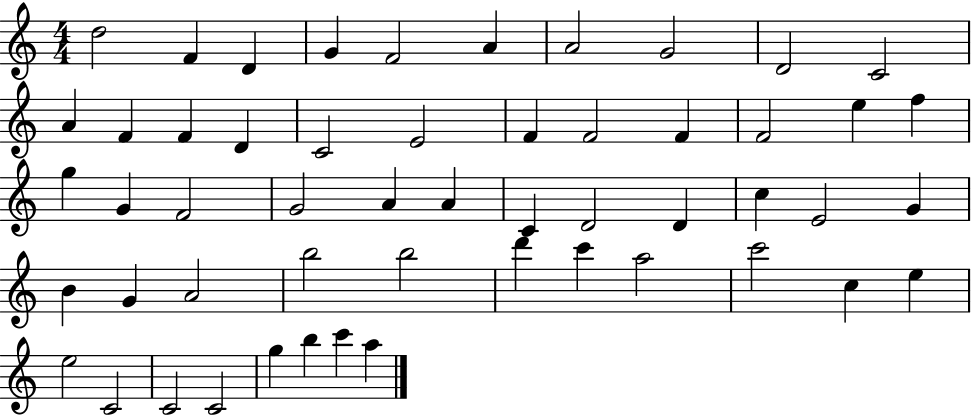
{
  \clef treble
  \numericTimeSignature
  \time 4/4
  \key c \major
  d''2 f'4 d'4 | g'4 f'2 a'4 | a'2 g'2 | d'2 c'2 | \break a'4 f'4 f'4 d'4 | c'2 e'2 | f'4 f'2 f'4 | f'2 e''4 f''4 | \break g''4 g'4 f'2 | g'2 a'4 a'4 | c'4 d'2 d'4 | c''4 e'2 g'4 | \break b'4 g'4 a'2 | b''2 b''2 | d'''4 c'''4 a''2 | c'''2 c''4 e''4 | \break e''2 c'2 | c'2 c'2 | g''4 b''4 c'''4 a''4 | \bar "|."
}